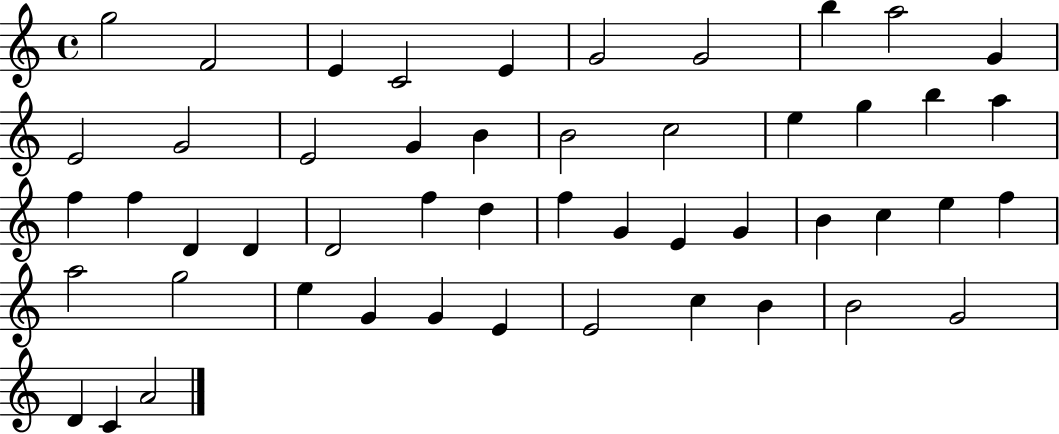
X:1
T:
M:C
L:1/8
K:C
g4 F4 | E2 C4 E2 | G4 G4 | b2 a4 G2 |
E4 G4 | E4 G2 B2 | B4 c4 | e2 g2 b2 a2 |
f2 f2 D2 D2 | D4 f2 d2 | f2 G2 E2 G2 | B2 c2 e2 f2 |
a4 g4 | e2 G2 G2 E2 | E4 c2 B2 | B4 G4 |
D2 C2 A4 |]